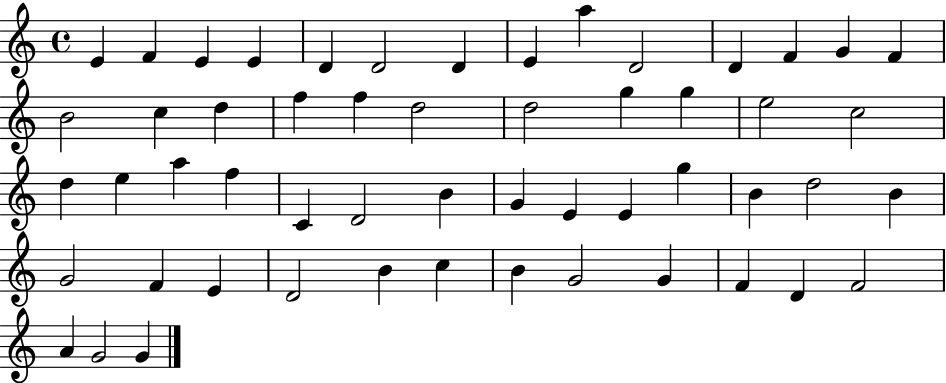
{
  \clef treble
  \time 4/4
  \defaultTimeSignature
  \key c \major
  e'4 f'4 e'4 e'4 | d'4 d'2 d'4 | e'4 a''4 d'2 | d'4 f'4 g'4 f'4 | \break b'2 c''4 d''4 | f''4 f''4 d''2 | d''2 g''4 g''4 | e''2 c''2 | \break d''4 e''4 a''4 f''4 | c'4 d'2 b'4 | g'4 e'4 e'4 g''4 | b'4 d''2 b'4 | \break g'2 f'4 e'4 | d'2 b'4 c''4 | b'4 g'2 g'4 | f'4 d'4 f'2 | \break a'4 g'2 g'4 | \bar "|."
}